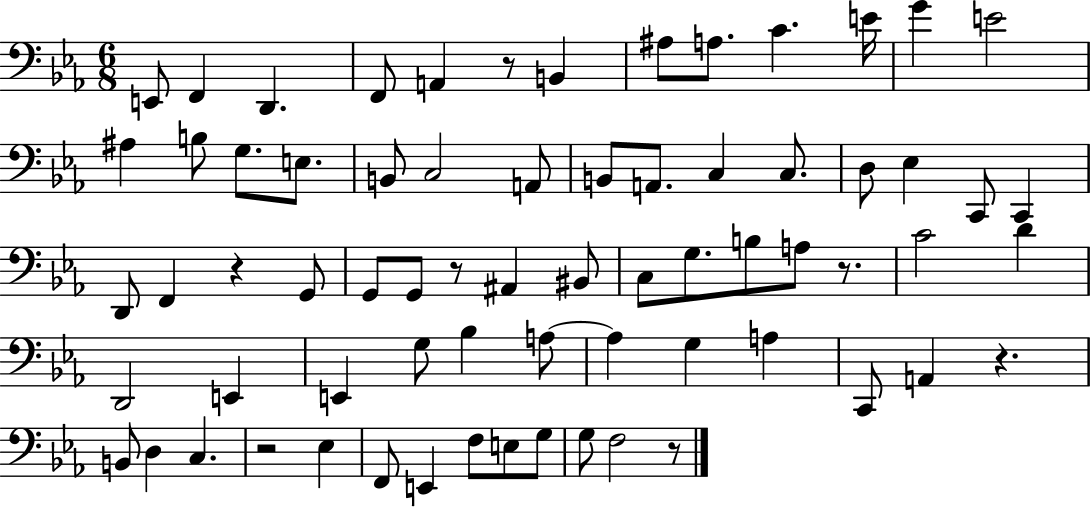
E2/e F2/q D2/q. F2/e A2/q R/e B2/q A#3/e A3/e. C4/q. E4/s G4/q E4/h A#3/q B3/e G3/e. E3/e. B2/e C3/h A2/e B2/e A2/e. C3/q C3/e. D3/e Eb3/q C2/e C2/q D2/e F2/q R/q G2/e G2/e G2/e R/e A#2/q B#2/e C3/e G3/e. B3/e A3/e R/e. C4/h D4/q D2/h E2/q E2/q G3/e Bb3/q A3/e A3/q G3/q A3/q C2/e A2/q R/q. B2/e D3/q C3/q. R/h Eb3/q F2/e E2/q F3/e E3/e G3/e G3/e F3/h R/e